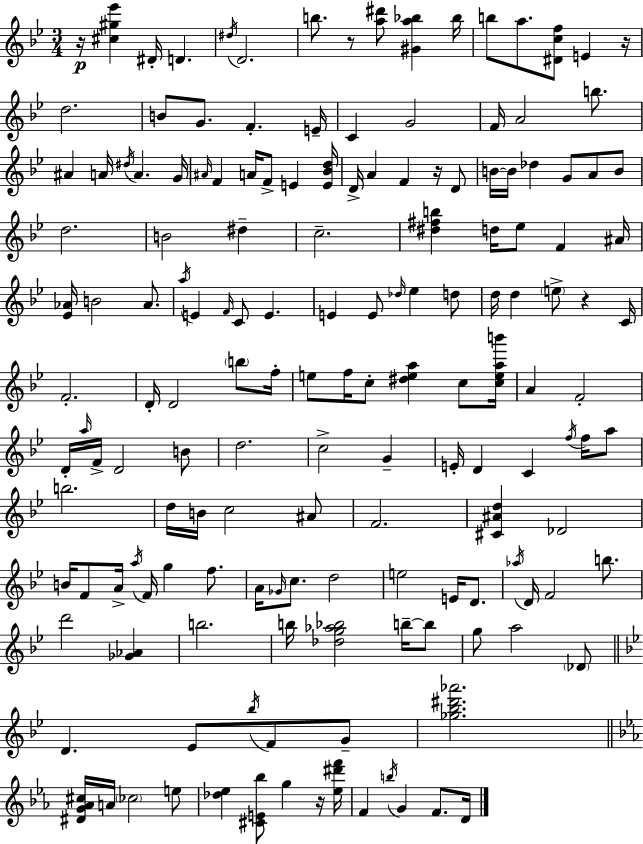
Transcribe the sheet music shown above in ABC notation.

X:1
T:
M:3/4
L:1/8
K:Gm
!p!z/2 [^c^ge']2 .^D/2 =D3 | {/^d/2} =D6 | =b3/2 z [a^d'] [^Ga_b]2 _b/2 | =b a3/2 [^Dcf] =E2 z/2 |
d6 | =B G3/2 .F3 !tenuto!=E/2 | C2 G4 | F/2 A4 =b3/2 |
^A2 =A/2 {/^d/2} =A3 G/2 | {^A/2} F2 =A/2 !accent!F =E2 [=EBd]/2 | !accent!D/2 A2 F2 z/2 D | =B/2- =B/2 _d2 G A =B |
d6 | =B4 !tenuto!^d2 | !tenuto!c6 | [^d^f=b]2 =d/2 e =F2 ^A/2 |
[E_A]/2 =B4 _A3/2 | {/a/2} =E2 {F/2} C =E3 | =E2 =E {_d/2} _e2 =d | d/2 d2 !accent!=e z2 C/2 |
.F6 | .D/2 D4 =b .f/2 | =e f/2 .c [^d=ea]2 c [c=ea=b']/2 | A2 .F4 |
.D/2 {a/2} !accent!F/2 D4 =B | d6 | !accent!c4 !tenuto!G2 | .=E/2 D2 C2 {/f/2} f/2 a |
=b6 | d/2 =B/2 c4 ^A | F6 | [^C^Ad]2 _D4 |
=B/2 F !accent!A/2 {/a/2} F/2 g2 f3/2 | A/2 {_G/2} c3/2 d4 | =e4 =E/2 D3/2 | {/_a/2} D/2 F4 =b3/2 |
d'4 [_G_A]2 | =b6 | =b/2 [_dg_a_b]4 !tenuto!=b/2- =b | g a4 _D ||
K:Bb
D3 E {/b/2} F !tenuto!G | [_gb^d'_a']6 ||
K:Eb
[^DGA^c]/2 =A/2 _c4 =e | [_de]2 [^C=Eb] g2 z/2 [_e^d'f']/2 | F2 {/=b/2} G2 F3/2 D/2 |]